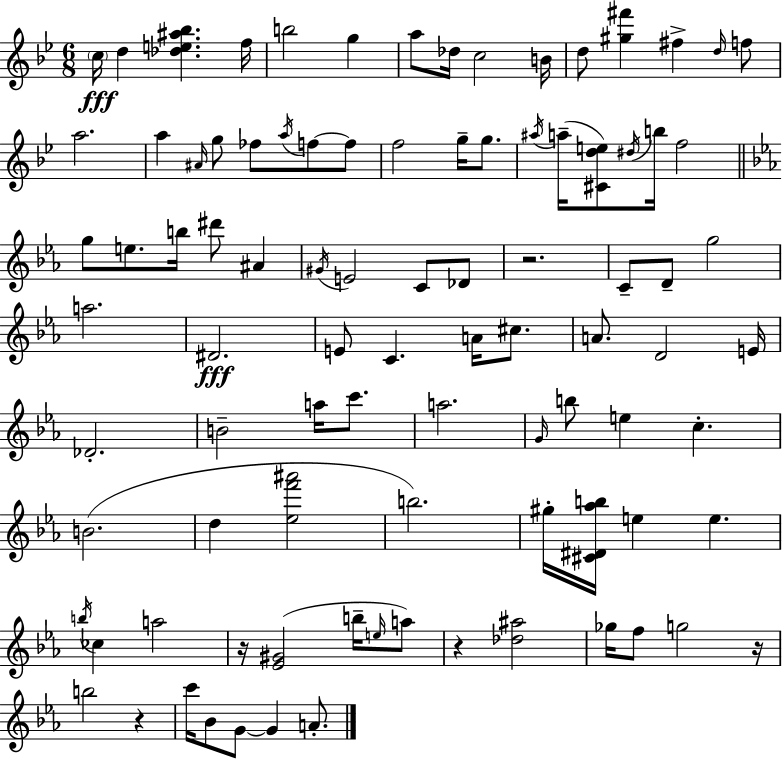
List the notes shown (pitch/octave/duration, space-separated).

C5/s D5/q [Db5,E5,A#5,Bb5]/q. F5/s B5/h G5/q A5/e Db5/s C5/h B4/s D5/e [G#5,F#6]/q F#5/q {D5/s} F5/e A5/h. A5/q {A#4/s} G5/e Fb5/e {A5/s} F5/e F5/e F5/h G5/s G5/e. {A#5/s} A5/s [C#4,D5,E5]/e {D#5/s} B5/s F5/h G5/e E5/e. B5/s D#6/e A#4/q {G#4/s} E4/h C4/e Db4/e R/h. C4/e D4/e G5/h A5/h. D#4/h. E4/e C4/q. A4/s C#5/e. A4/e. D4/h E4/s Db4/h. B4/h A5/s C6/e. A5/h. {G4/s} B5/e E5/q C5/q. B4/h. D5/q [Eb5,F6,A#6]/h B5/h. G#5/s [C#4,D#4,Ab5,B5]/s E5/q E5/q. {B5/s} Cb5/q A5/h R/s [Eb4,G#4]/h B5/s {E5/s} A5/e R/q [Db5,A#5]/h Gb5/s F5/e G5/h R/s B5/h R/q C6/s Bb4/e G4/e G4/q A4/e.